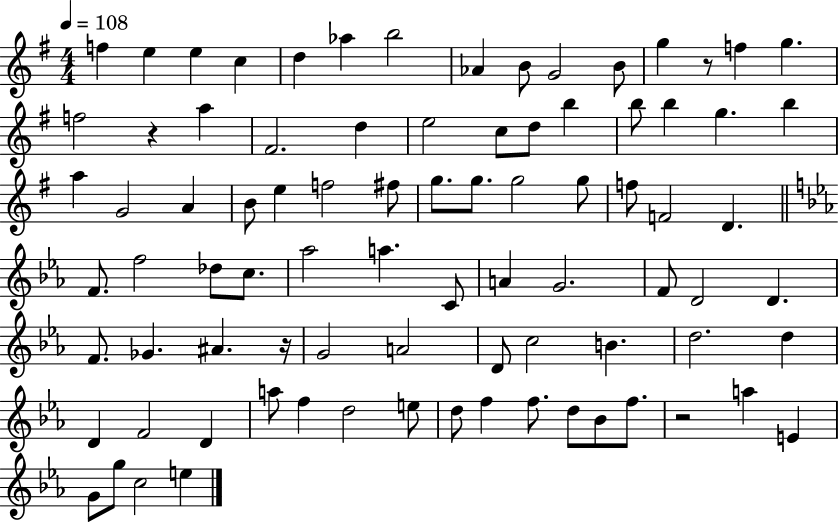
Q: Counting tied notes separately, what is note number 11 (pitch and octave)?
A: B4